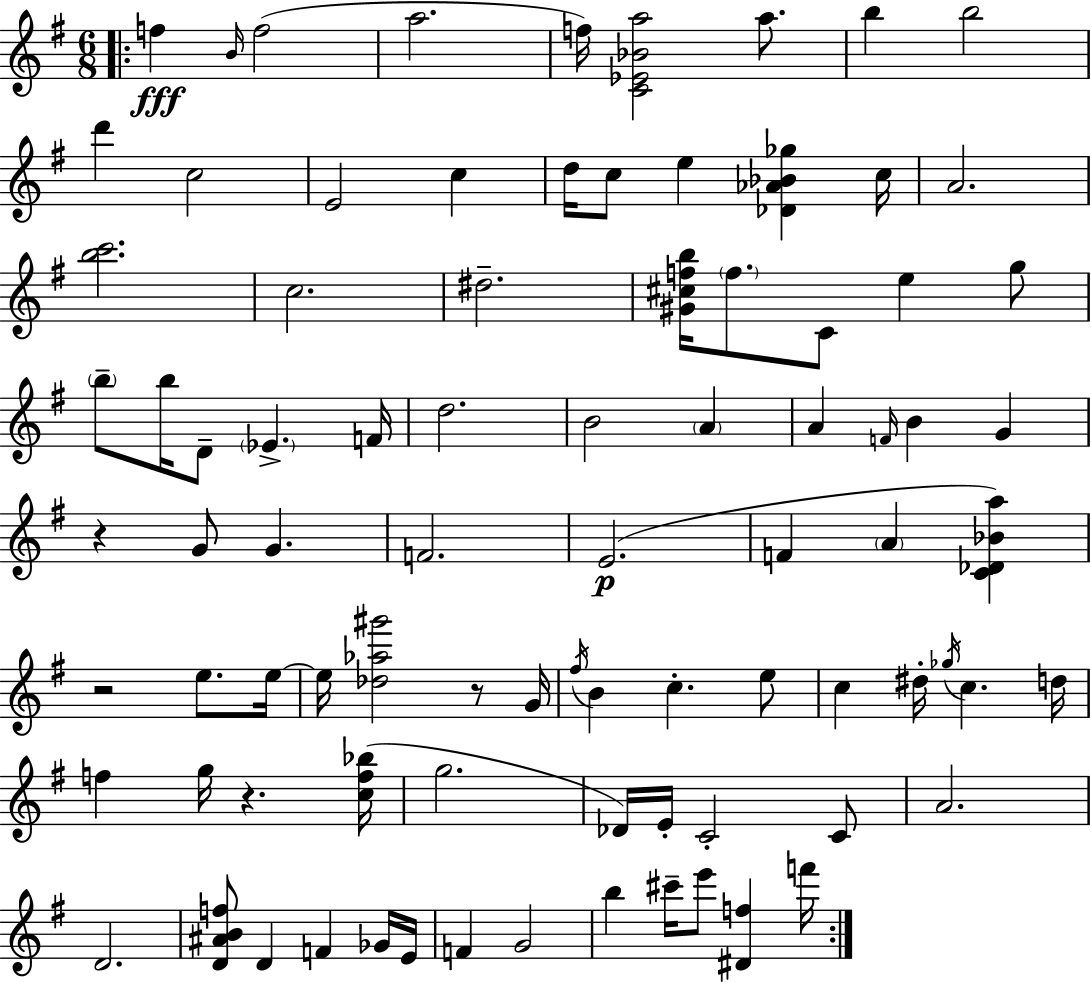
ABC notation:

X:1
T:
M:6/8
L:1/8
K:G
|: !fff!=f2 {B/2} (=f4 | a6 | =f/2) [C_E_Ba]4 a3/2 | b2 b4 |
d'2 c4 | E4 c2 | d/2 c e2 [_D_A_B_g]2 c/2 | A6 |
[bc']6 | c6 | !tenuto!^d6 | [^G^c=fb]/2 =f3/2 =C e2 =g |
!tenuto!b b/2 !tenuto!D !accent!_E3 =F/2 | d6 | B4 A2 | A2 {=F/2} B2 G2 |
z2 G G3 | =F6 | (!p!E6 | =F2 A2 [C_D_Ba]2) |
z4 e3/2 e/2- | e/2 [_d_a^g']4 z =G/2 | {/f/2} B2 .c3 e | c2 .^d/2 {/_g/2} c3 =d/2 |
=f2 g/2 z3 ([c=f_b]/2 | g6 | _D/2) .E/2 .C4 C | A6 |
D6 | [D^AB=f] D2 =F2 _G/2 E/2 | =F2 G4 | b2 !tenuto!^c'/2 e' [^D=f]2 =f'/2 :|